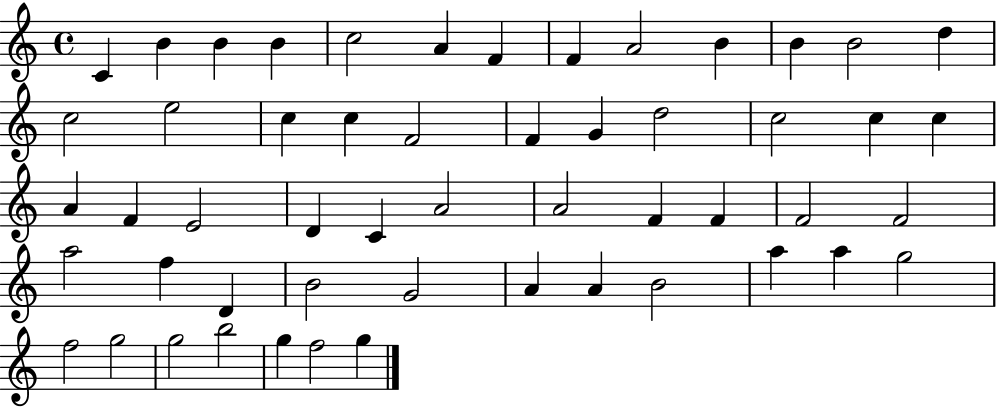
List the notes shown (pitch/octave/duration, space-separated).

C4/q B4/q B4/q B4/q C5/h A4/q F4/q F4/q A4/h B4/q B4/q B4/h D5/q C5/h E5/h C5/q C5/q F4/h F4/q G4/q D5/h C5/h C5/q C5/q A4/q F4/q E4/h D4/q C4/q A4/h A4/h F4/q F4/q F4/h F4/h A5/h F5/q D4/q B4/h G4/h A4/q A4/q B4/h A5/q A5/q G5/h F5/h G5/h G5/h B5/h G5/q F5/h G5/q